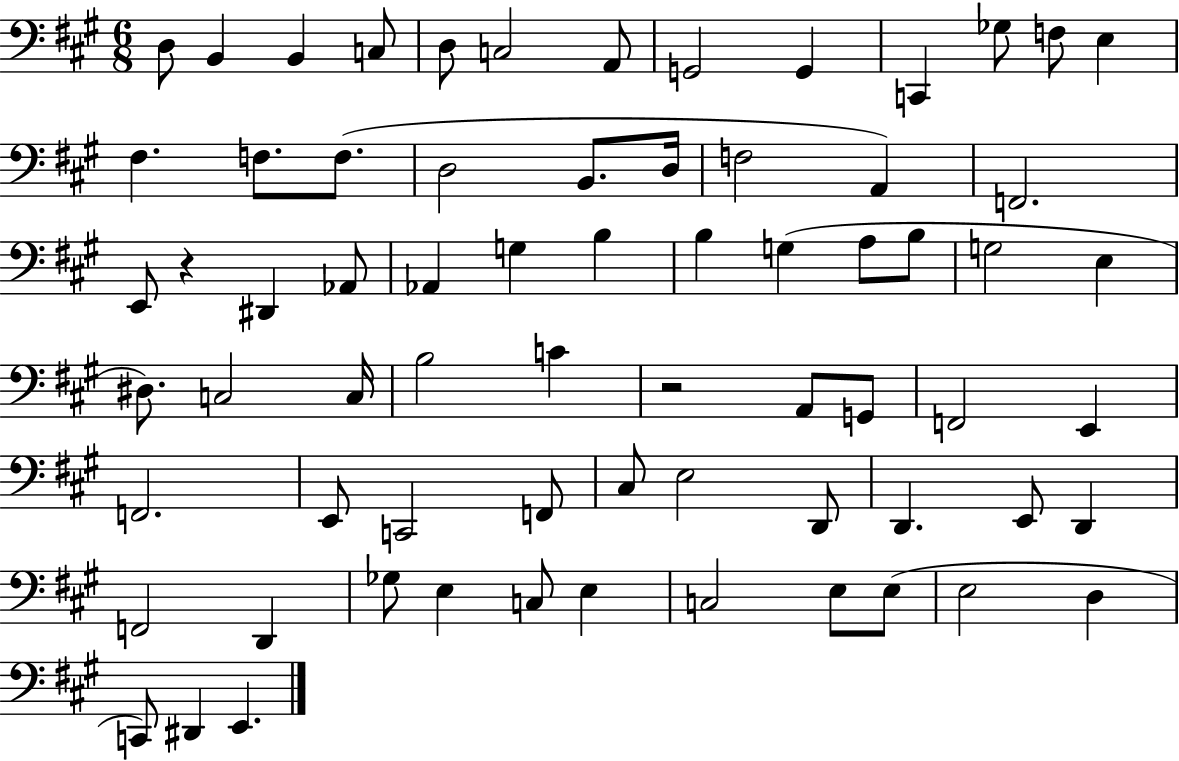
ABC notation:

X:1
T:
M:6/8
L:1/8
K:A clef=bass
D, B,,2 B,,2 =C, | D, =C,4 A,, | =G,,4 =G,,2 | =C,,2 _G, =F, E,2 |
F,3 =F,3/2 (=F,3/2 | D,4 B,,3/2 D,/2 | =F,4 A,,2) | =F,,6 |
E,, z2 ^D,,2 _A,, | _A,,2 =G,2 B,2 | B,2 (=G,2 A, B, | =G,4 E,2 |
^D,3/2) =C,4 =C,/2 | B,4 =C2 | z4 A,, =G,, | =F,,4 E,,2 |
=F,,6 | E,, =C,,4 =F,, | C, E,4 D,, | D,,3 E,, D,,2 |
=F,,4 D,,2 | _G, E,2 =C, E,2 | =C,4 E, (E, | E,4 D,2 |
=C,,) ^D,,2 E,,3 |]